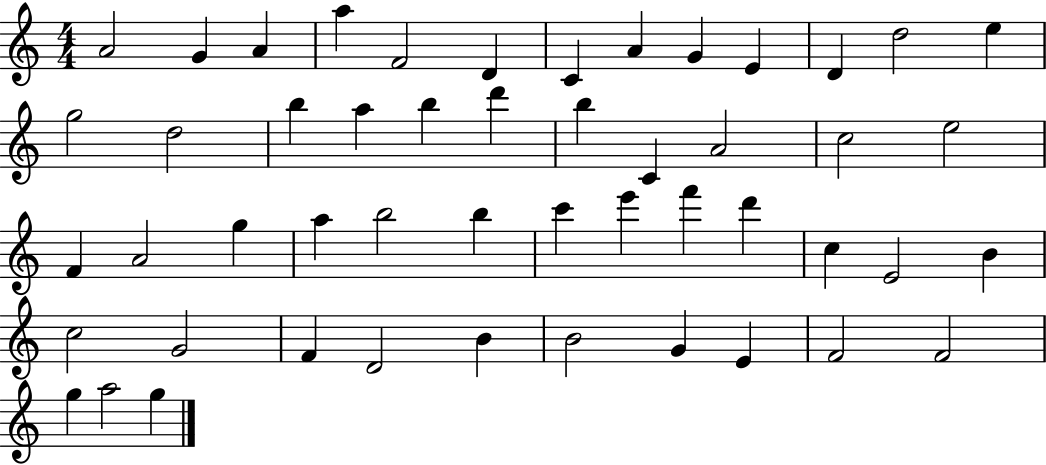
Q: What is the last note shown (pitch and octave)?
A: G5